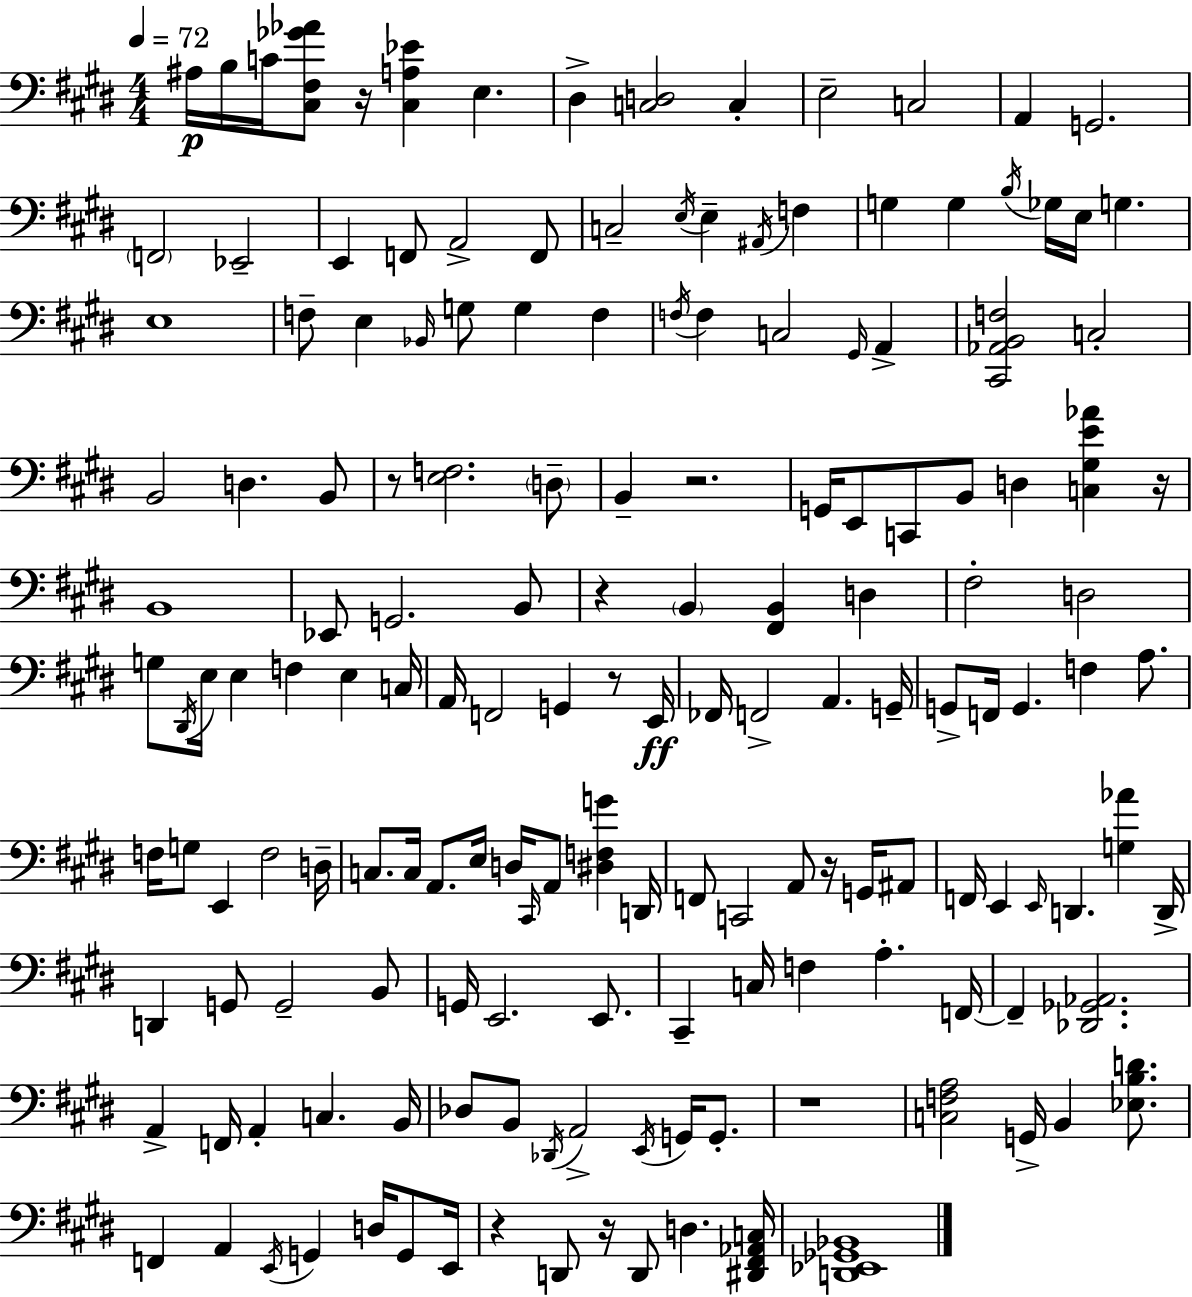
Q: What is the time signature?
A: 4/4